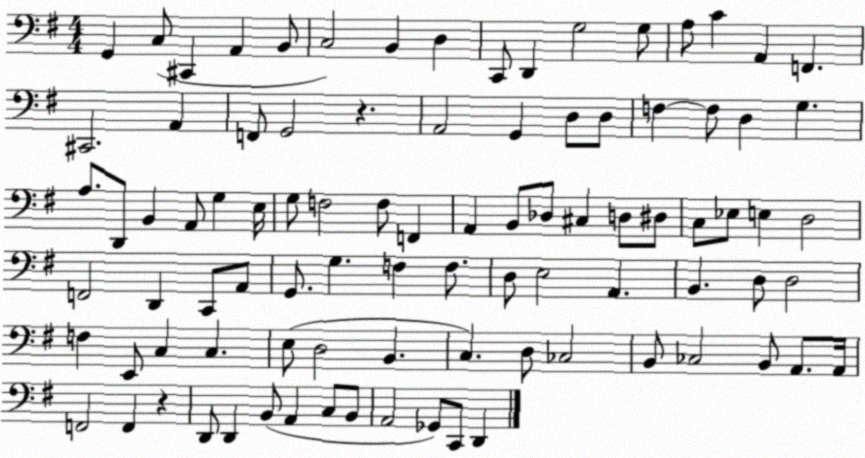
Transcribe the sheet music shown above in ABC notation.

X:1
T:
M:4/4
L:1/8
K:G clef=bass
G,,2 (C, ^C,,2 A,,2 B,, | C,4) B,,2 D,2 | C,, D,,2 G,4 G, | A, C2 A,,2 =F,,3 |
^C,,6 A,,2 | =F,, G,,4 z3 | A,,4 G,,2 D, D, | =F,2- =F, D,2 G,3 |
A,3/2 D,, B,,2 A,, G,2 E,/2 | G, =F,4 =F, =F,,2 | A,,2 B,, _D, ^C,2 =D, ^D, | C, _E, =E,2 D,4 |
=F,,4 D,,2 C,, A,, | G,,3/2 G,3 =F,2 =F,3/2 | D, E,4 A,,3 | B,,3 D, D,4 |
=F,2 E,, C,2 C,3 | (E, D,4 B,,3 | C,3) D, _C,4 | B,, _C,4 B,, A,,3/2 A,,/2 |
=F,,4 =F,,2 z2 | D,, D,,2 (B,, A,,2 C, B,, | A,,4 _G,,) C,, D,,2 |]